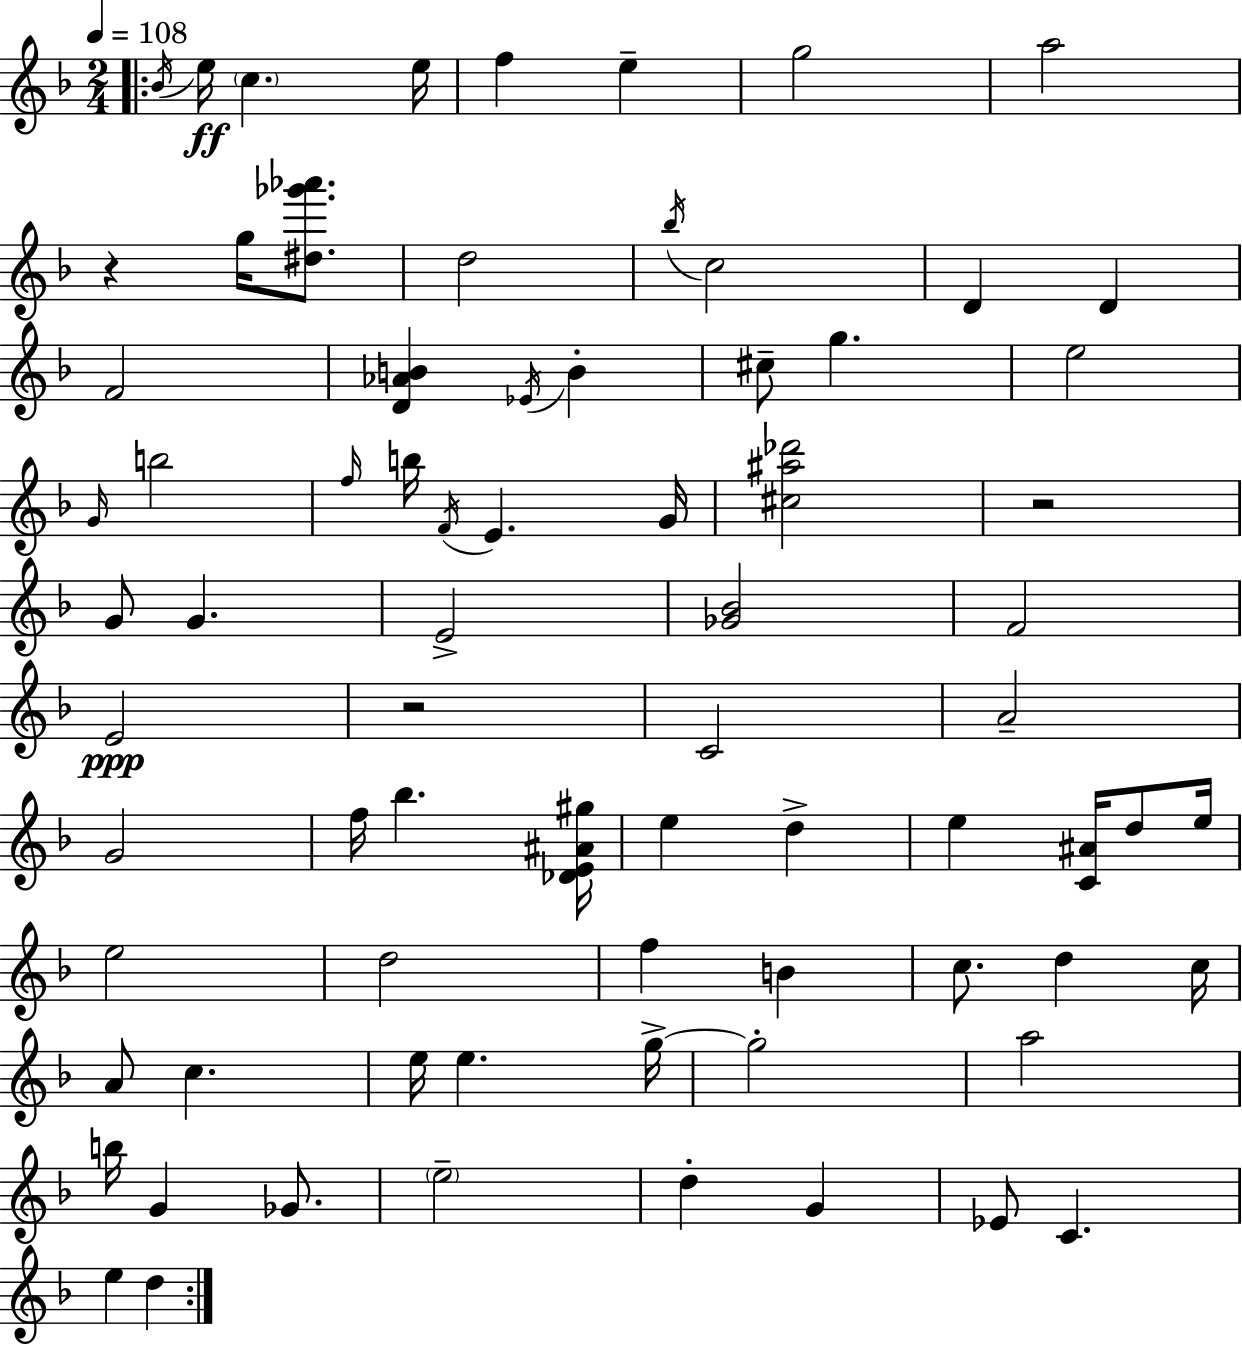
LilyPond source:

{
  \clef treble
  \numericTimeSignature
  \time 2/4
  \key f \major
  \tempo 4 = 108
  \repeat volta 2 { \bar ".|:" \acciaccatura { bes'16 }\ff e''16 \parenthesize c''4. e''16 | f''4 e''4-- | g''2 | a''2 | \break r4 g''16 <dis'' ges''' aes'''>8. | d''2 | \acciaccatura { bes''16 } c''2 | d'4 d'4 | \break f'2 | <d' aes' b'>4 \acciaccatura { ees'16 } b'4-. | cis''8-- g''4. | e''2 | \break \grace { g'16 } b''2 | \grace { f''16 } b''16 \acciaccatura { f'16 } e'4. g'16 | <cis'' ais'' des'''>2 | r2 | \break g'8 g'4. | e'2-> | <ges' bes'>2 | f'2 | \break e'2\ppp | r2 | c'2 | a'2-- | \break g'2 | f''16 bes''4. <des' e' ais' gis''>16 | e''4 d''4-> | e''4 <c' ais'>16 d''8 e''16 | \break e''2 | d''2 | f''4 b'4 | c''8. d''4 c''16 | \break a'8 c''4. | e''16 e''4. g''16->~ | g''2-. | a''2 | \break b''16 g'4 ges'8. | \parenthesize e''2-- | d''4-. g'4 | ees'8 c'4. | \break e''4 d''4 | }
}